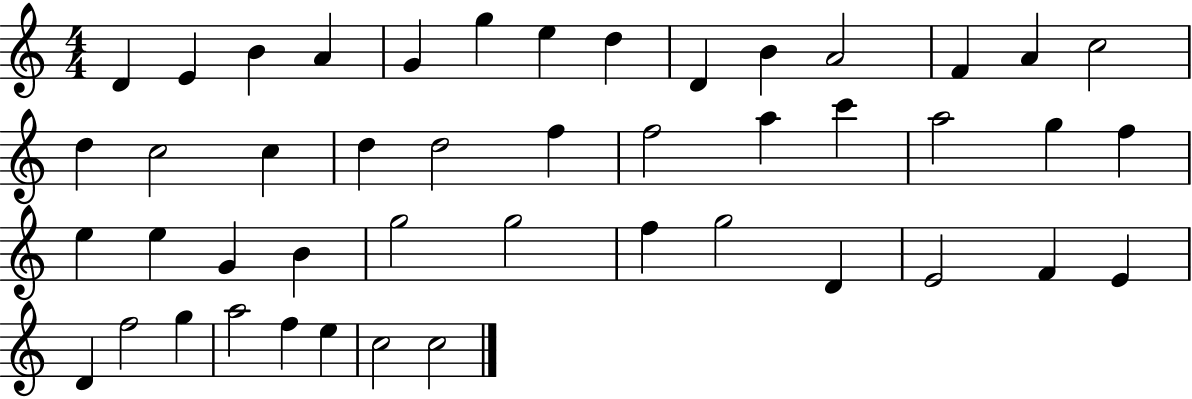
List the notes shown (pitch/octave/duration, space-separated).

D4/q E4/q B4/q A4/q G4/q G5/q E5/q D5/q D4/q B4/q A4/h F4/q A4/q C5/h D5/q C5/h C5/q D5/q D5/h F5/q F5/h A5/q C6/q A5/h G5/q F5/q E5/q E5/q G4/q B4/q G5/h G5/h F5/q G5/h D4/q E4/h F4/q E4/q D4/q F5/h G5/q A5/h F5/q E5/q C5/h C5/h